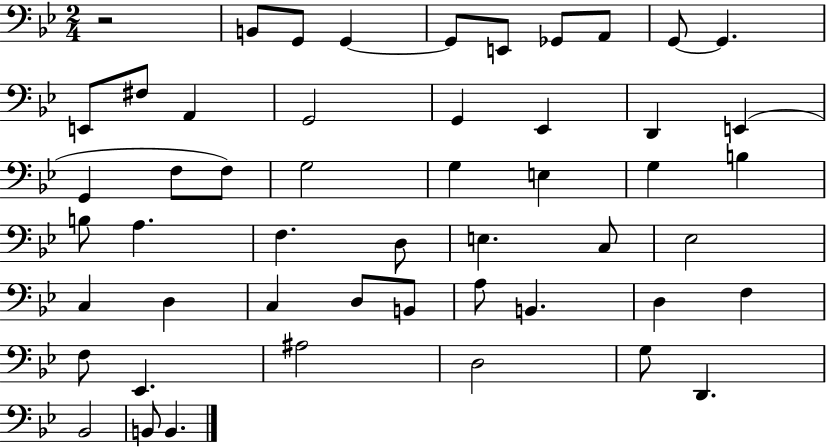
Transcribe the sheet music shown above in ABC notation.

X:1
T:
M:2/4
L:1/8
K:Bb clef=bass
z4 | =B,, G,, G,,2- | G,, =E,, _G,, A,, | G,,- G,,3 |
=E,, ^F, A,,2 | G,,4 | G,,2 E,,2 | D,,2 (=E,,2 |
G,,2 F, F,) | G,4 | G,2 =E,2 | G,2 =B,2 |
=B, A,3 | F,3 D, | =E,3 C, | E,4 |
C,2 D,2 | C,2 D, =B,, | A, =B,,3 | D,2 F,2 |
F, E,,3 | ^A,4 | D,4 | G, D,,3 |
B,,4 | =B,, =B,,3 |]